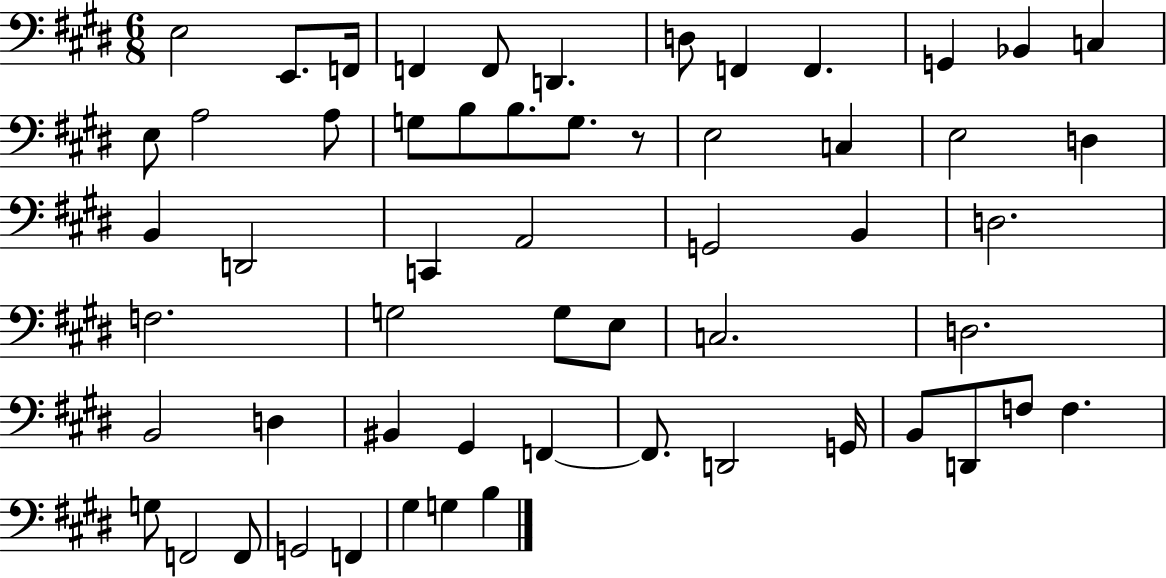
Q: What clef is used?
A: bass